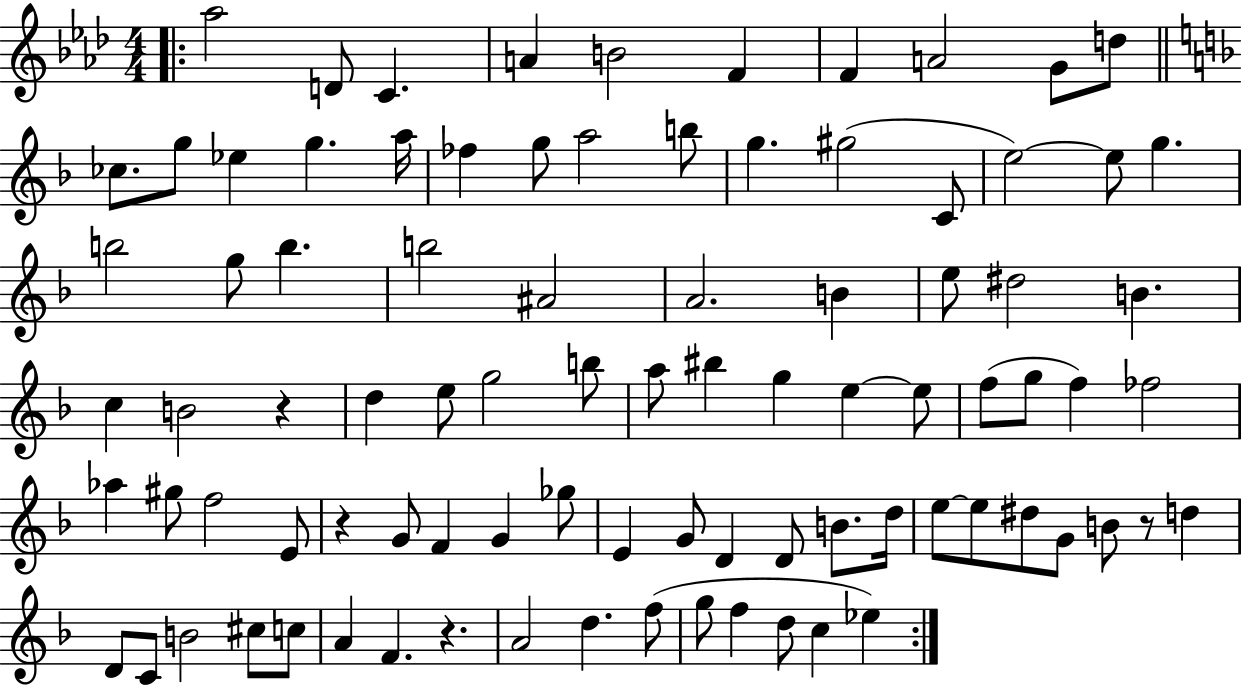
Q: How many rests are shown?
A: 4